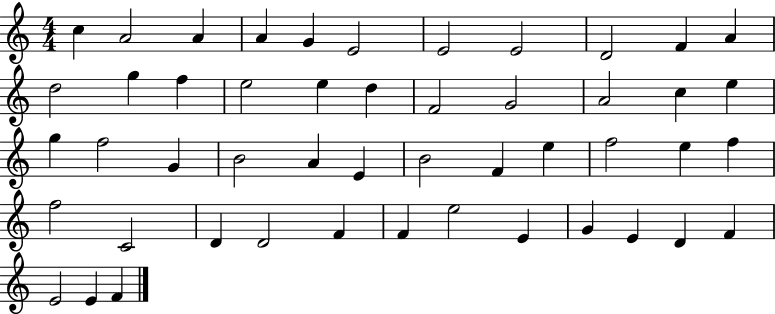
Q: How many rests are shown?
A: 0